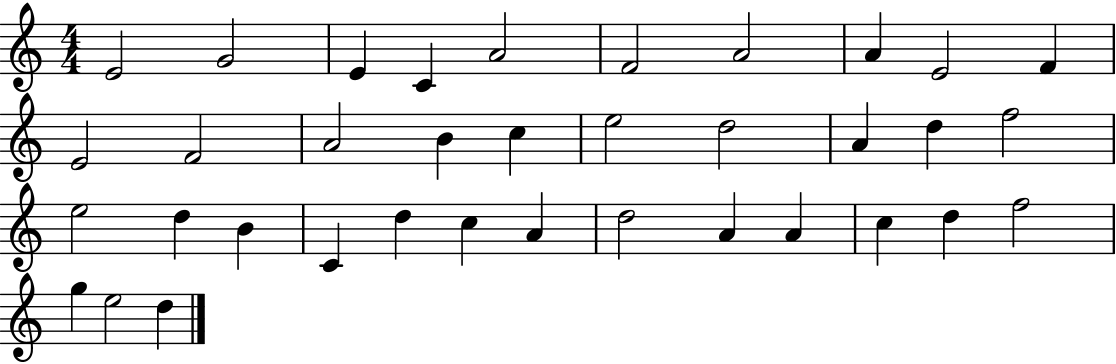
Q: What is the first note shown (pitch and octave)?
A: E4